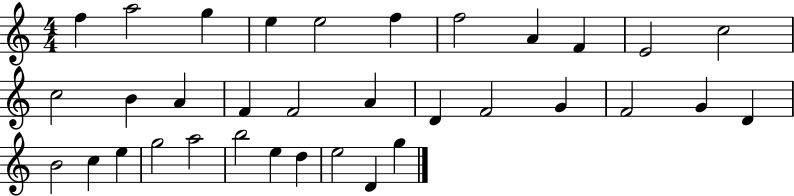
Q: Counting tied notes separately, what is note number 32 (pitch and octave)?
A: E5